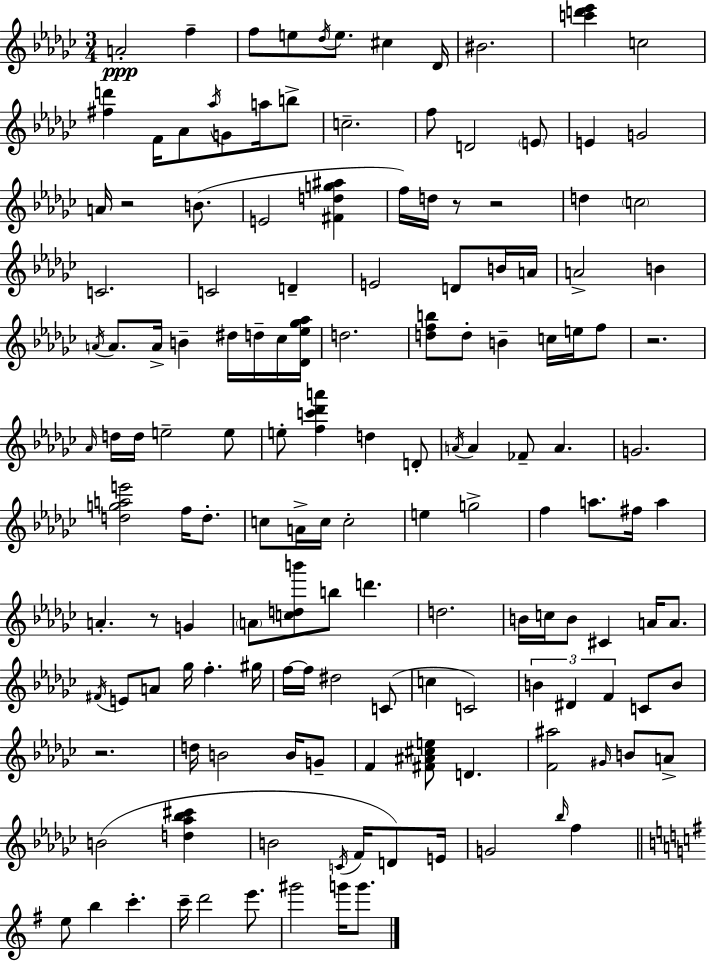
X:1
T:
M:3/4
L:1/8
K:Ebm
!ppp!.=A4 !tenuto!f2 | f =e {/d/2} =e3/2 ^c2 D/2 | ^B6 | [=c'=d'e']2 =c4 |
[^f=d']2 =F/2 A {/a/2} =G =a/2 !accent!=b | !tenuto!=c6 | f =D4 =E | =E2 =G4 |
=A/2 z4 (=B3/2 | =E4 [^F=d=g^a]2 | f/2) =d/2 z z4 | =d2 =c4 |
=C6 | =C4 !tenuto!=D2 | =E4 =D =B/2 =A/2 | !accent!=A4 =B2 |
{/=A/2} =A3/2 !accent!=A/2 !tenuto!=B2 ^d/2 !tenuto!=d/2 c/2 [_Deg_a]/2 | =d6 | [=df=b] .=d !tenuto!=B2 =c/2 =e/2 f | z6 |
{A/2} =d/2 =d/2 !tenuto!=e4 =e | .=e [f=c'd'=a']2 =d2 .=D | {/=A/2} =A2 !tenuto!_F =A3 | =G6 |
[=d=g=a=e']4 f/2 .=d3/2 | =c !accent!=A/2 =c/2 .=c4 | =e2 !accent!=g4 | f2 =a3/2 ^f/2 =a2 |
.=A3 z =G2 | =A [=c=d=b'] =b =d'3 | =d6 | =B/2 =c/2 =B ^C2 =A/2 =A3/2 |
{/^F/2} =E =A g/2 .=f3 ^g/2 | f/2- f/2 ^d4 (=C | =c2 =C4) | (3=B2 ^D2 F2 =C =B |
z6 | =d/2 =B4 =B/2 !tenuto!=G | F2 [^F^A^c=e] =D3 | [F^a]4 {^G/2} =B !accent!=A |
(=B4 [=da_b^c']2 | =B4 {/=C/2} F/2 =D) =E/2 | =G4 {b/2} f2 ||
K:Em
e b2 .c'3 | !tenuto!c'/2 d'4 e'3/2 | ^g'4 =g'/2 =g'3/2 |]